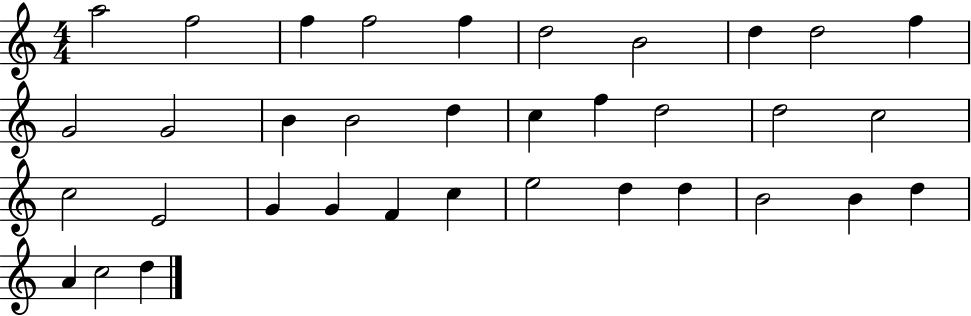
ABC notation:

X:1
T:
M:4/4
L:1/8
K:C
a4 f4 | f2 f4 f2 | d4 B4 | d2 d4 f2 |
G4 G4 | B2 B4 d2 | c2 f2 d4 | d4 c4 |
c4 E4 | G2 G2 F2 c2 | e4 d2 d2 | B4 B2 d2 |
A2 c4 d2 |]